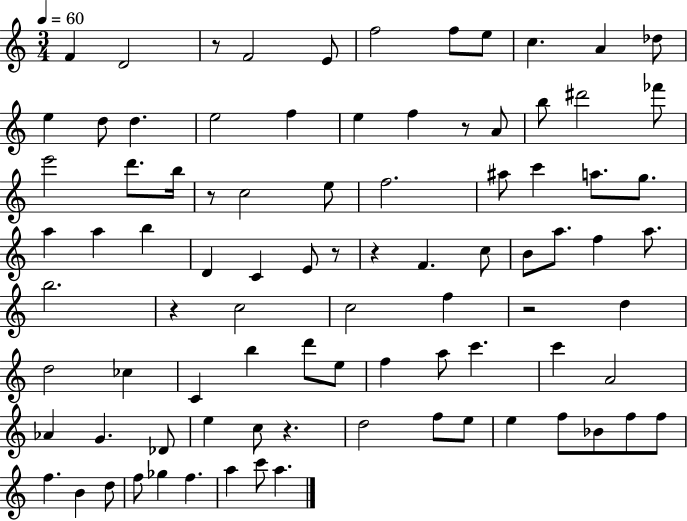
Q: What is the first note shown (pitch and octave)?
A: F4